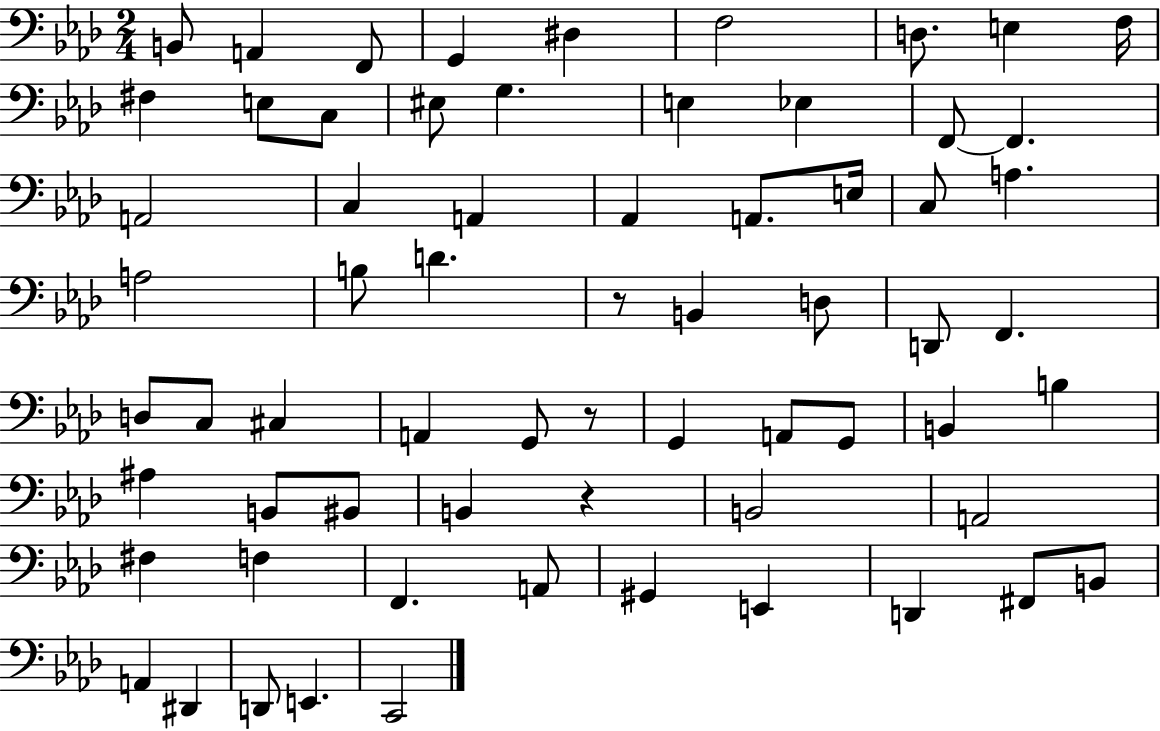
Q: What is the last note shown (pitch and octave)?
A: C2